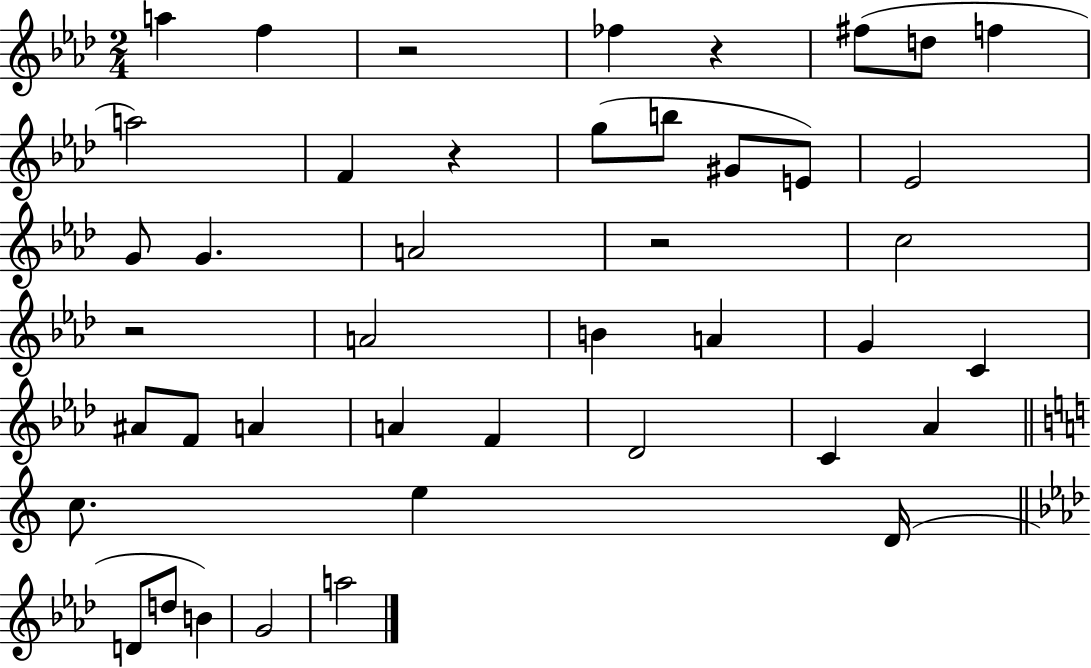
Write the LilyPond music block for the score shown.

{
  \clef treble
  \numericTimeSignature
  \time 2/4
  \key aes \major
  a''4 f''4 | r2 | fes''4 r4 | fis''8( d''8 f''4 | \break a''2) | f'4 r4 | g''8( b''8 gis'8 e'8) | ees'2 | \break g'8 g'4. | a'2 | r2 | c''2 | \break r2 | a'2 | b'4 a'4 | g'4 c'4 | \break ais'8 f'8 a'4 | a'4 f'4 | des'2 | c'4 aes'4 | \break \bar "||" \break \key a \minor c''8. e''4 d'16( | \bar "||" \break \key aes \major d'8 d''8 b'4) | g'2 | a''2 | \bar "|."
}